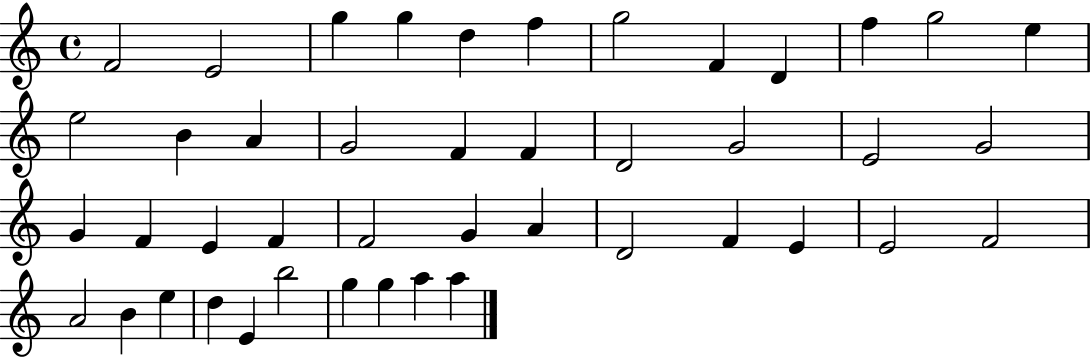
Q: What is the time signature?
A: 4/4